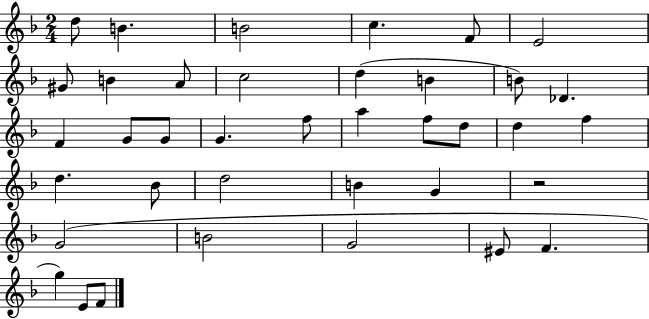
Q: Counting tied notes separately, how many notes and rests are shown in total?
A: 38